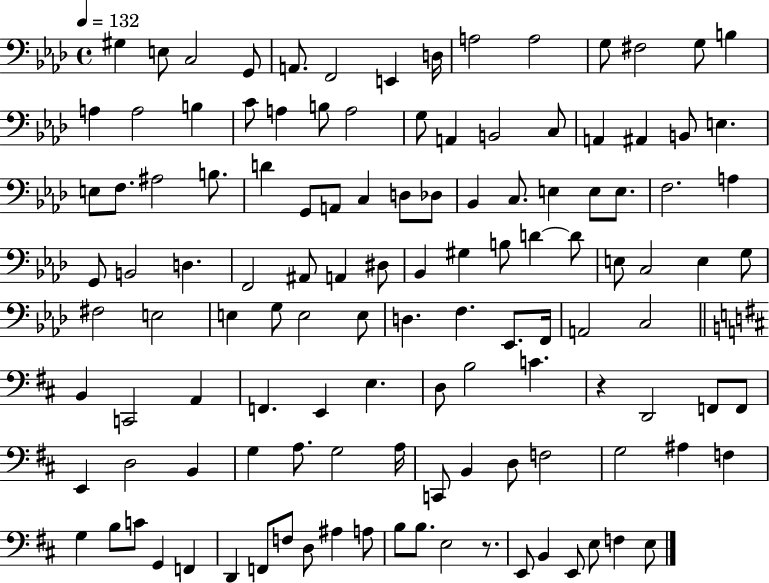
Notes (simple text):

G#3/q E3/e C3/h G2/e A2/e. F2/h E2/q D3/s A3/h A3/h G3/e F#3/h G3/e B3/q A3/q A3/h B3/q C4/e A3/q B3/e A3/h G3/e A2/q B2/h C3/e A2/q A#2/q B2/e E3/q. E3/e F3/e. A#3/h B3/e. D4/q G2/e A2/e C3/q D3/e Db3/e Bb2/q C3/e. E3/q E3/e E3/e. F3/h. A3/q G2/e B2/h D3/q. F2/h A#2/e A2/q D#3/e Bb2/q G#3/q B3/e D4/q D4/e E3/e C3/h E3/q G3/e F#3/h E3/h E3/q G3/e E3/h E3/e D3/q. F3/q. Eb2/e. F2/s A2/h C3/h B2/q C2/h A2/q F2/q. E2/q E3/q. D3/e B3/h C4/q. R/q D2/h F2/e F2/e E2/q D3/h B2/q G3/q A3/e. G3/h A3/s C2/e B2/q D3/e F3/h G3/h A#3/q F3/q G3/q B3/e C4/e G2/q F2/q D2/q F2/e F3/e D3/e A#3/q A3/e B3/e B3/e. E3/h R/e. E2/e B2/q E2/e E3/e F3/q E3/e